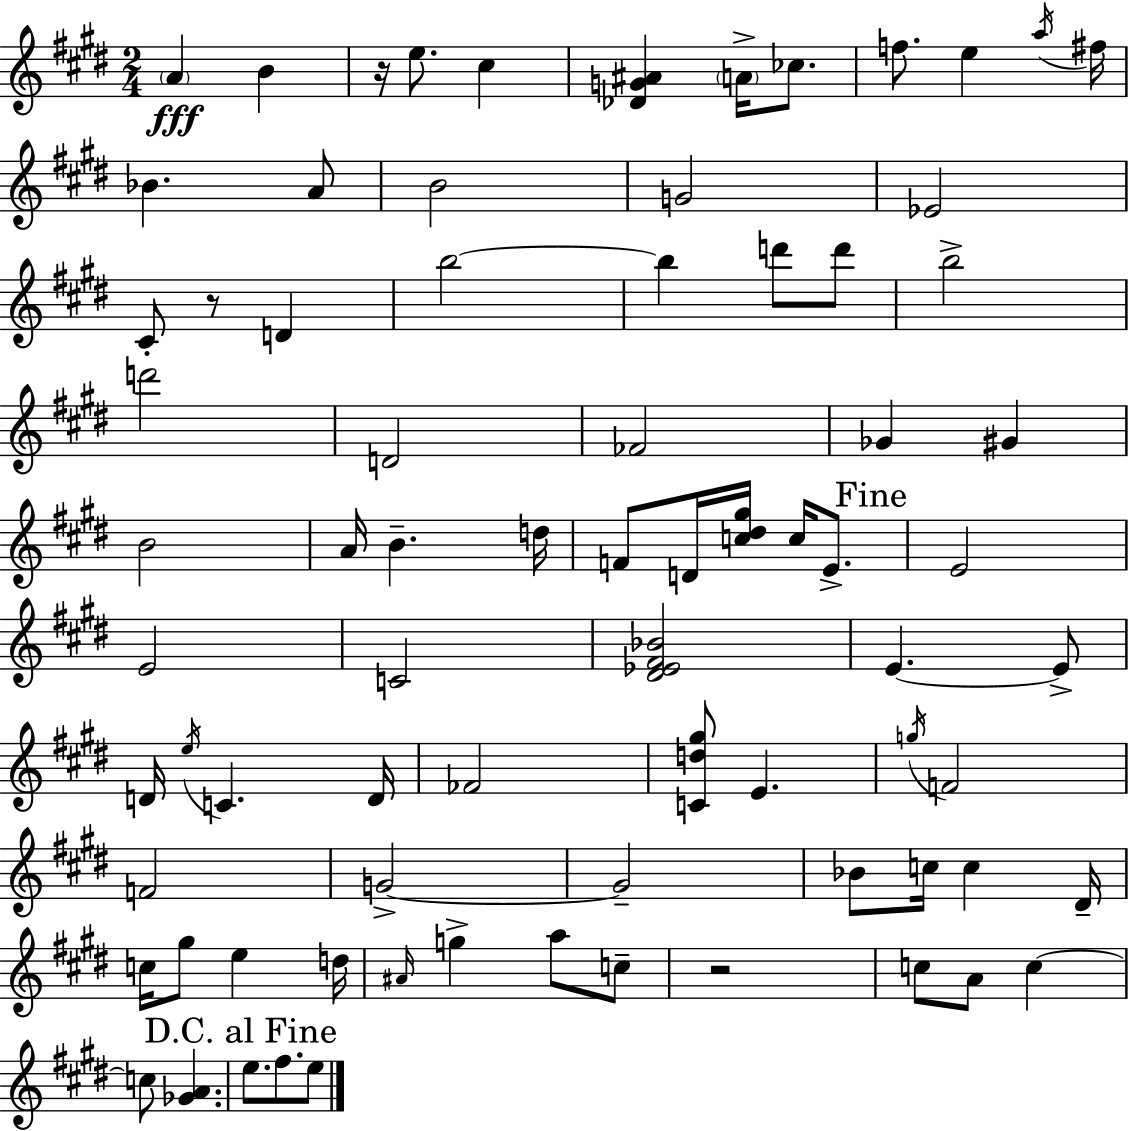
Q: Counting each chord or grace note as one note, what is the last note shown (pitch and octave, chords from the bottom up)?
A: E5